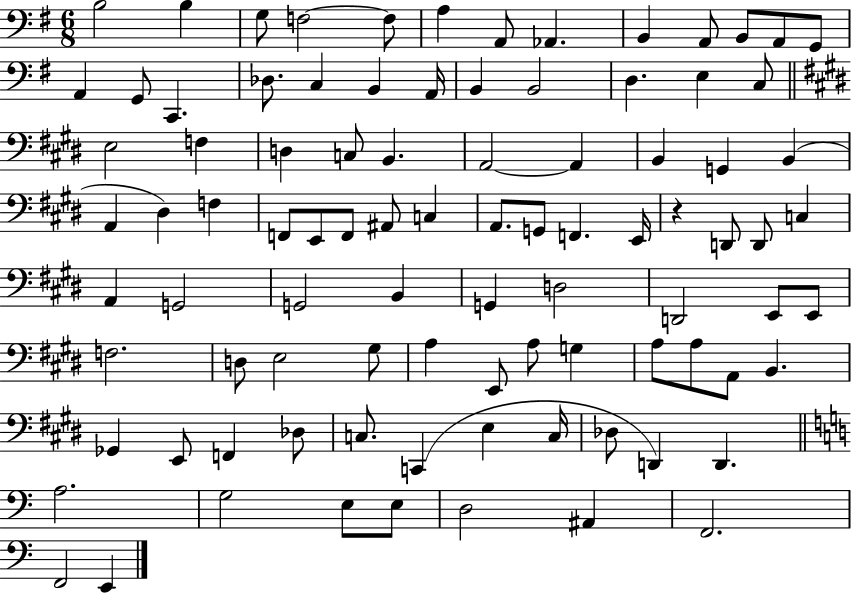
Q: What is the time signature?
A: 6/8